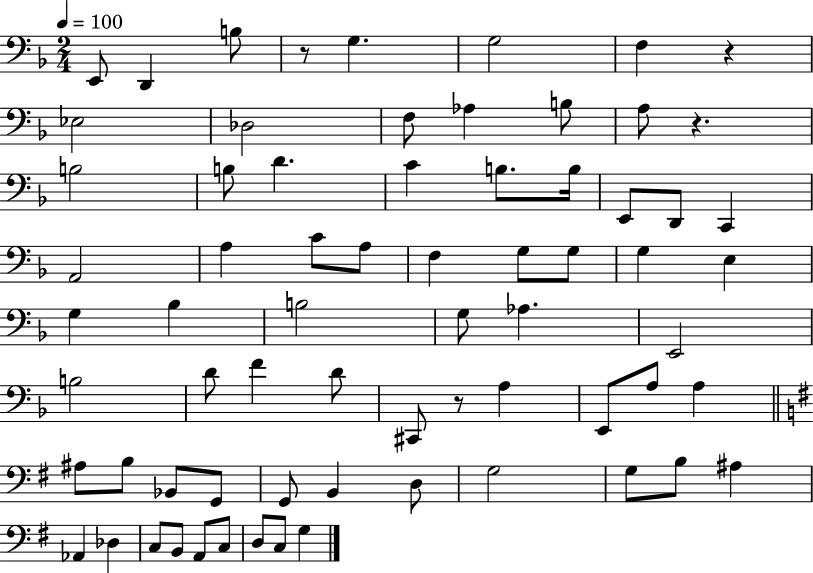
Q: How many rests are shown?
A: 4